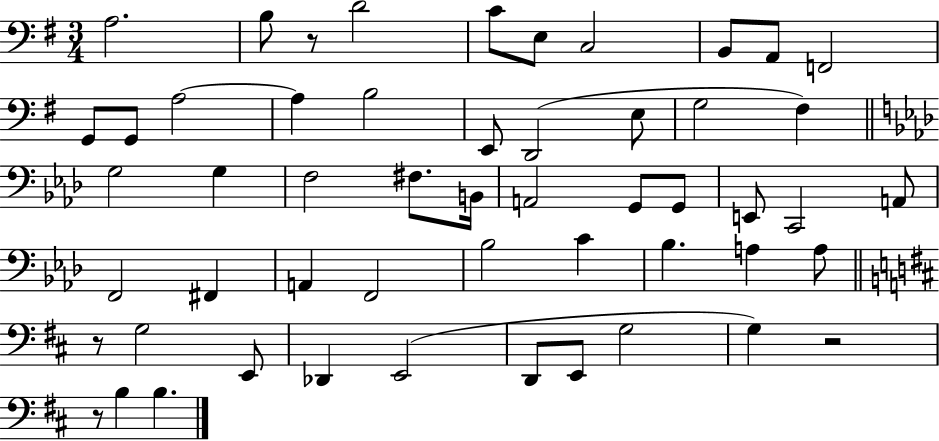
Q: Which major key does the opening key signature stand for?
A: G major